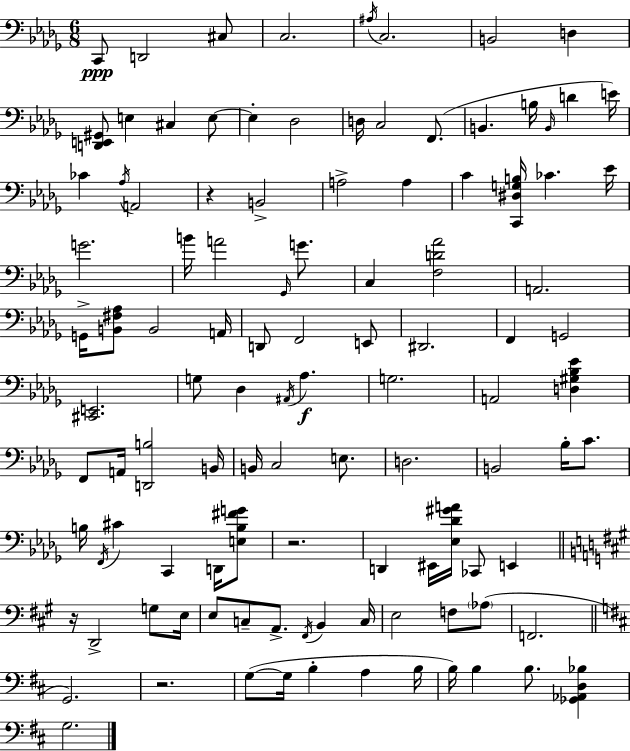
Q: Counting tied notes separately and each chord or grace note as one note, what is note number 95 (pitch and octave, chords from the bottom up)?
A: G3